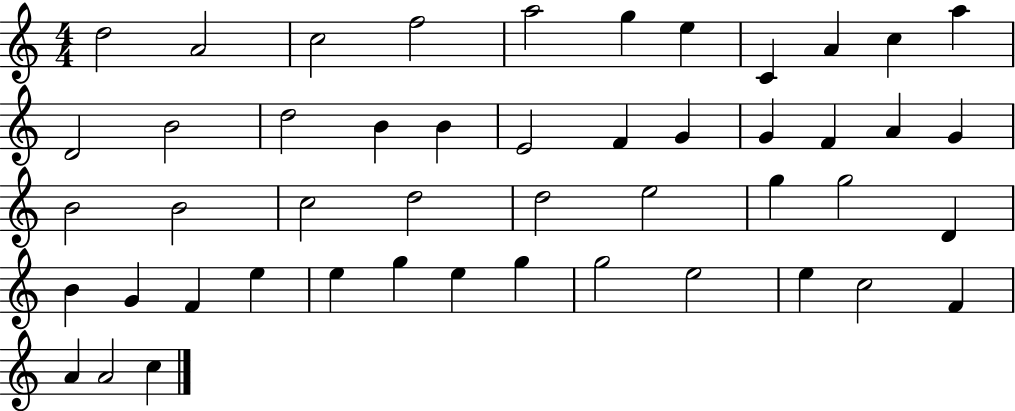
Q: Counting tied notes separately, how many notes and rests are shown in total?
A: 48